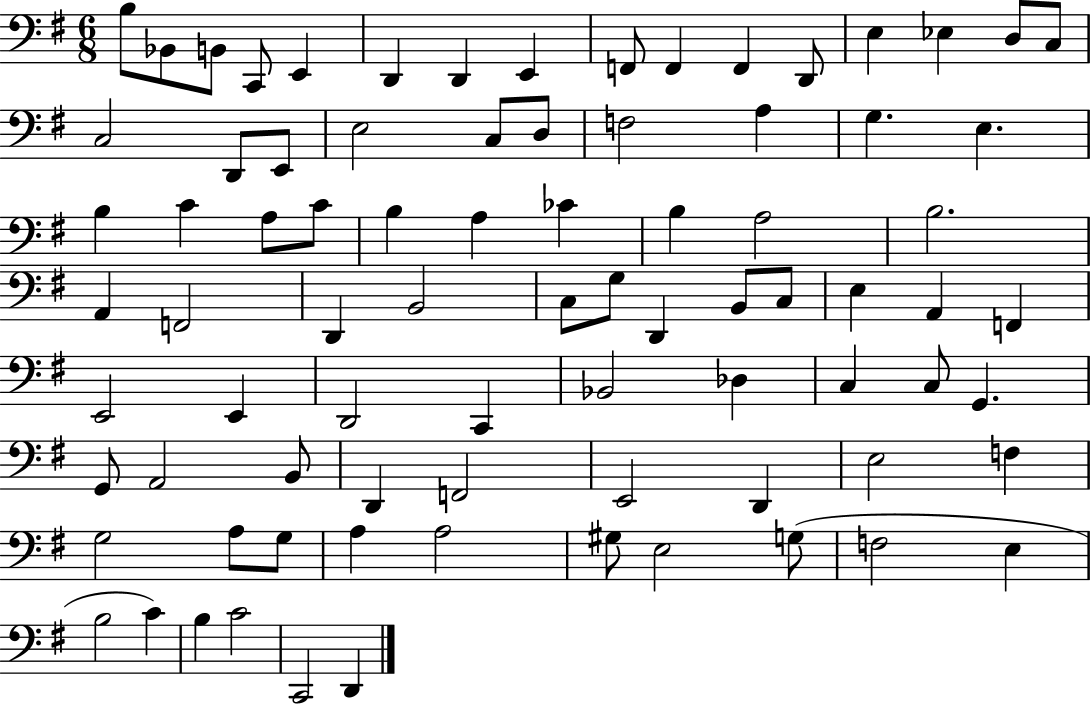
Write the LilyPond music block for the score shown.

{
  \clef bass
  \numericTimeSignature
  \time 6/8
  \key g \major
  b8 bes,8 b,8 c,8 e,4 | d,4 d,4 e,4 | f,8 f,4 f,4 d,8 | e4 ees4 d8 c8 | \break c2 d,8 e,8 | e2 c8 d8 | f2 a4 | g4. e4. | \break b4 c'4 a8 c'8 | b4 a4 ces'4 | b4 a2 | b2. | \break a,4 f,2 | d,4 b,2 | c8 g8 d,4 b,8 c8 | e4 a,4 f,4 | \break e,2 e,4 | d,2 c,4 | bes,2 des4 | c4 c8 g,4. | \break g,8 a,2 b,8 | d,4 f,2 | e,2 d,4 | e2 f4 | \break g2 a8 g8 | a4 a2 | gis8 e2 g8( | f2 e4 | \break b2 c'4) | b4 c'2 | c,2 d,4 | \bar "|."
}